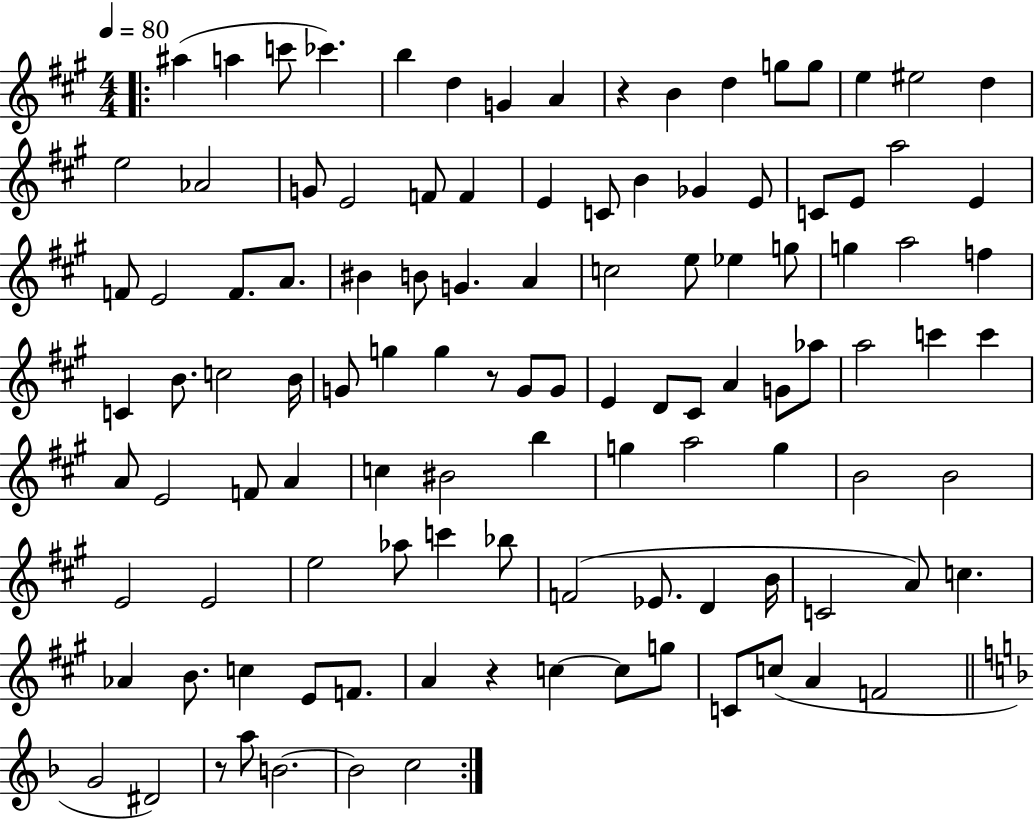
A#5/q A5/q C6/e Cb6/q. B5/q D5/q G4/q A4/q R/q B4/q D5/q G5/e G5/e E5/q E#5/h D5/q E5/h Ab4/h G4/e E4/h F4/e F4/q E4/q C4/e B4/q Gb4/q E4/e C4/e E4/e A5/h E4/q F4/e E4/h F4/e. A4/e. B#4/q B4/e G4/q. A4/q C5/h E5/e Eb5/q G5/e G5/q A5/h F5/q C4/q B4/e. C5/h B4/s G4/e G5/q G5/q R/e G4/e G4/e E4/q D4/e C#4/e A4/q G4/e Ab5/e A5/h C6/q C6/q A4/e E4/h F4/e A4/q C5/q B#4/h B5/q G5/q A5/h G5/q B4/h B4/h E4/h E4/h E5/h Ab5/e C6/q Bb5/e F4/h Eb4/e. D4/q B4/s C4/h A4/e C5/q. Ab4/q B4/e. C5/q E4/e F4/e. A4/q R/q C5/q C5/e G5/e C4/e C5/e A4/q F4/h G4/h D#4/h R/e A5/e B4/h. B4/h C5/h